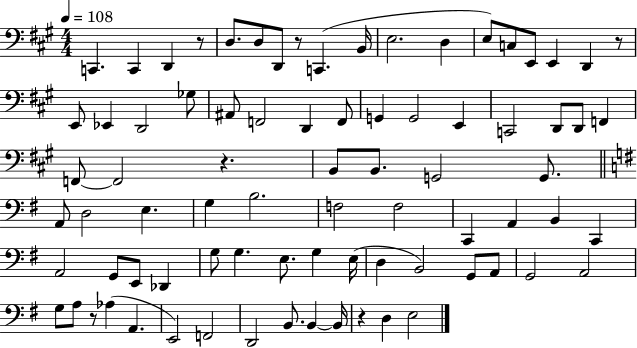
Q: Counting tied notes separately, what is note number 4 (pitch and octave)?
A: D3